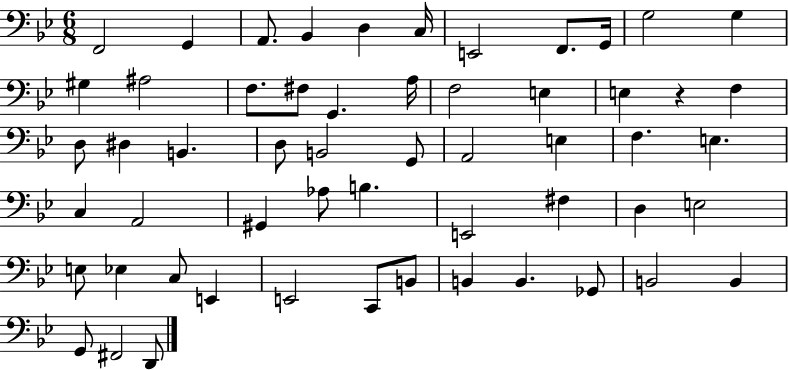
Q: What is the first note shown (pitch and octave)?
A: F2